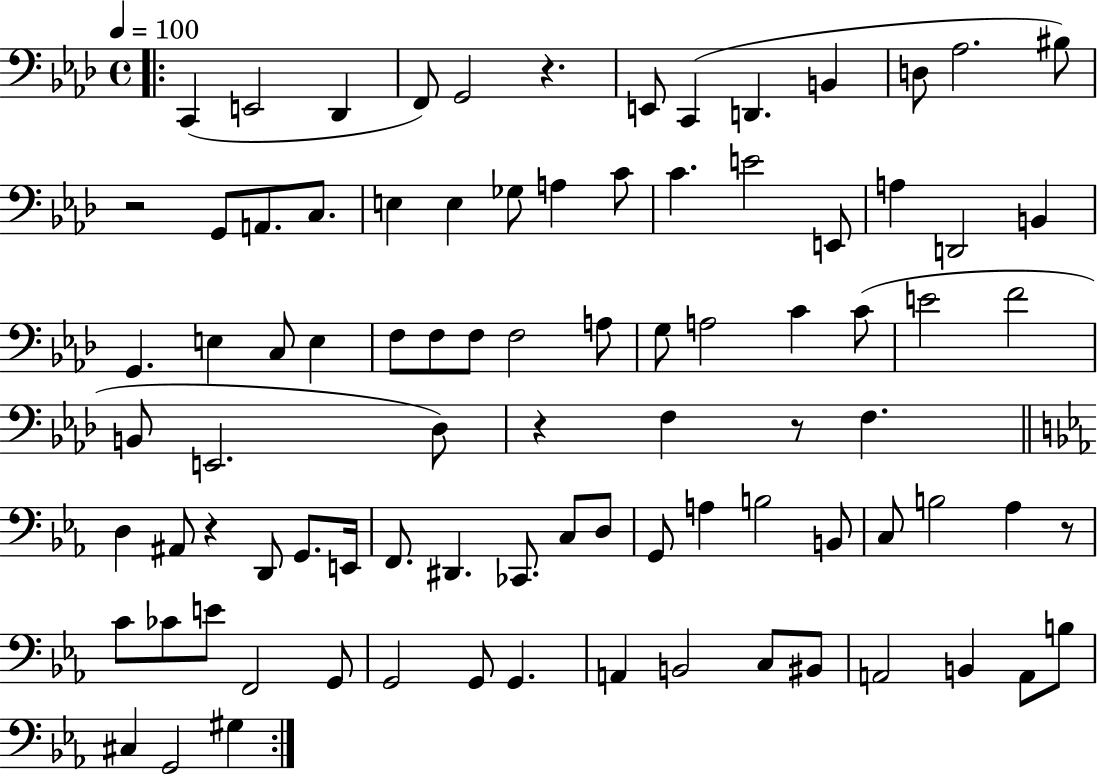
C2/q E2/h Db2/q F2/e G2/h R/q. E2/e C2/q D2/q. B2/q D3/e Ab3/h. B#3/e R/h G2/e A2/e. C3/e. E3/q E3/q Gb3/e A3/q C4/e C4/q. E4/h E2/e A3/q D2/h B2/q G2/q. E3/q C3/e E3/q F3/e F3/e F3/e F3/h A3/e G3/e A3/h C4/q C4/e E4/h F4/h B2/e E2/h. Db3/e R/q F3/q R/e F3/q. D3/q A#2/e R/q D2/e G2/e. E2/s F2/e. D#2/q. Cb2/e. C3/e D3/e G2/e A3/q B3/h B2/e C3/e B3/h Ab3/q R/e C4/e Cb4/e E4/e F2/h G2/e G2/h G2/e G2/q. A2/q B2/h C3/e B#2/e A2/h B2/q A2/e B3/e C#3/q G2/h G#3/q